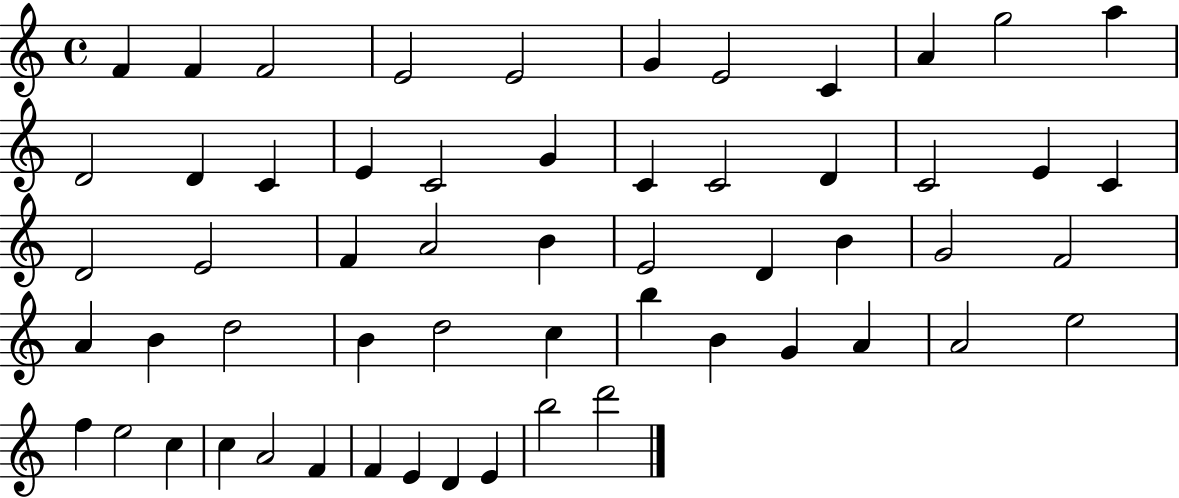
X:1
T:
M:C
L:1/8
K:C
F2 F2 F4 | E4 E4 | G2 E4 C2 | A2 g4 a2 |
D4 D2 C2 | E2 C4 G2 | C2 C4 D2 | C4 E2 C2 |
D4 E4 | F2 A4 B2 | E4 D2 B2 | G4 F4 |
A2 B2 d4 | B2 d4 c2 | b2 B2 G2 A2 | A4 e4 |
f2 e4 c2 | c2 A4 F2 | F2 E2 D2 E2 | b4 d'4 |]